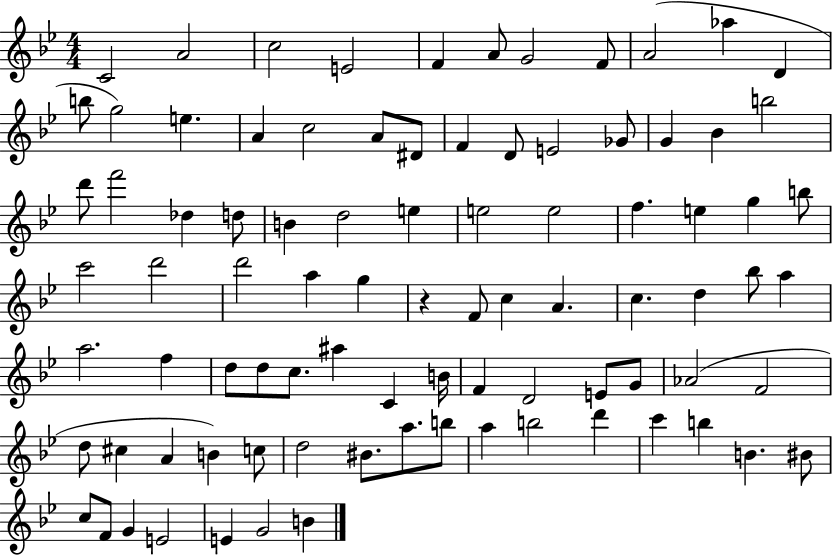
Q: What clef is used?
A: treble